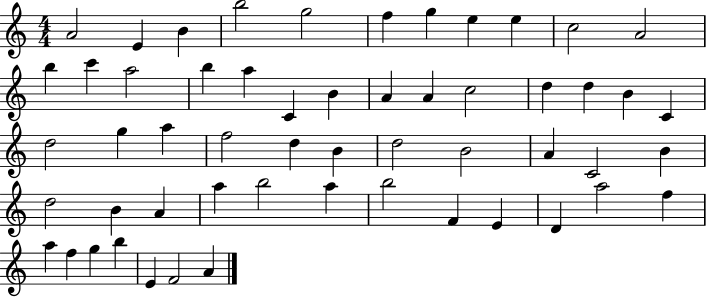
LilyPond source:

{
  \clef treble
  \numericTimeSignature
  \time 4/4
  \key c \major
  a'2 e'4 b'4 | b''2 g''2 | f''4 g''4 e''4 e''4 | c''2 a'2 | \break b''4 c'''4 a''2 | b''4 a''4 c'4 b'4 | a'4 a'4 c''2 | d''4 d''4 b'4 c'4 | \break d''2 g''4 a''4 | f''2 d''4 b'4 | d''2 b'2 | a'4 c'2 b'4 | \break d''2 b'4 a'4 | a''4 b''2 a''4 | b''2 f'4 e'4 | d'4 a''2 f''4 | \break a''4 f''4 g''4 b''4 | e'4 f'2 a'4 | \bar "|."
}